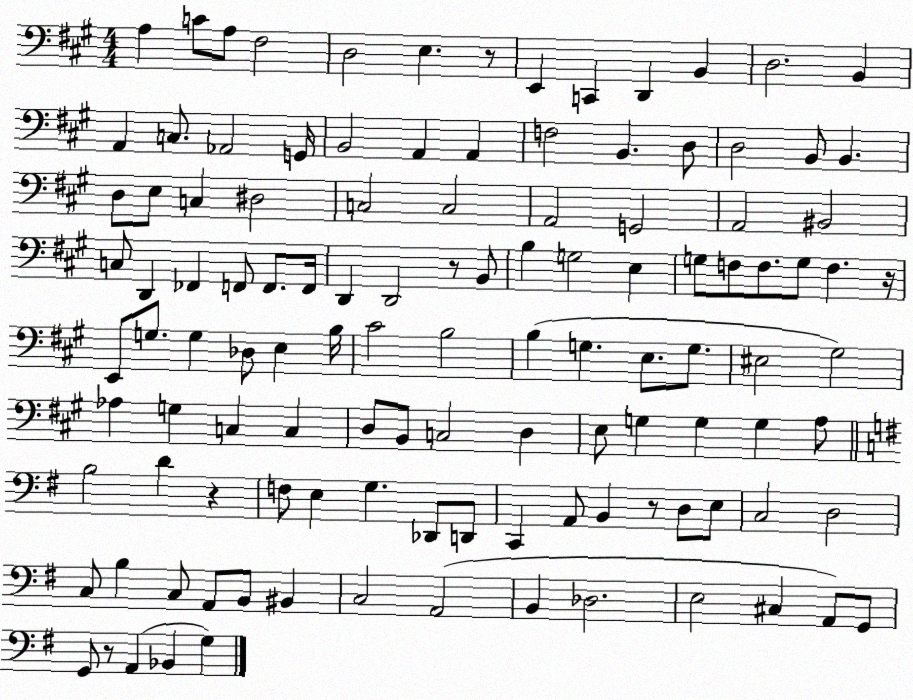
X:1
T:
M:4/4
L:1/8
K:A clef=bass
A,2 =C A, F,4 | D,4 E,3 z | E,,2 =C,,2 D,,2 B,,2 | D,6 B,,2 |
A,,2 =C,3/2 _A,,4 =G,,/2 | B,,4 A,,2 A,,2 | =F,4 B,,3 D, | D,4 B,, B,,3 |
D, E, =C,2 ^D,4 | =C,4 =C,4 | A,,4 =G,,4 | A,,4 ^B,,4 |
=C, D,,2 _F,,2 =F,, =F,,3/2 =F,,/2 | D,,2 D,,4 z B,, | B,2 =G,4 E,2 | =G, =F, =F,3/2 =G, =F,3 z/2 |
E,, =G,3/2 =G,2 _D, E,2 B,/2 | C4 B,4 | (B,2 =G,3 E,3/2 =G,3/2 | ^E,4 G,4) |
_A,2 =G,2 =C,2 =C,2 | D, B,, =C,4 D,2 | E, =G,2 =G,2 =G,2 A, ||
K:G clef=bass
B,4 D2 z2 | =F, E,2 G,3 _D,, =D,, | C,,2 A,, B,,2 z D, E, | C,4 D,4 |
C, B,2 C, A,, B,, ^B,,2 | C,4 (A,,4 | B,,2 _D,6 | E,4 ^C,2 A,,) G,, |
G,, z (A,,2 _B,,2 G,2) |]